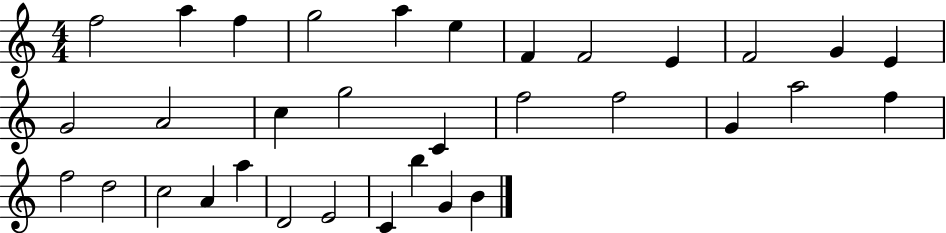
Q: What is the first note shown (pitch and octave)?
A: F5